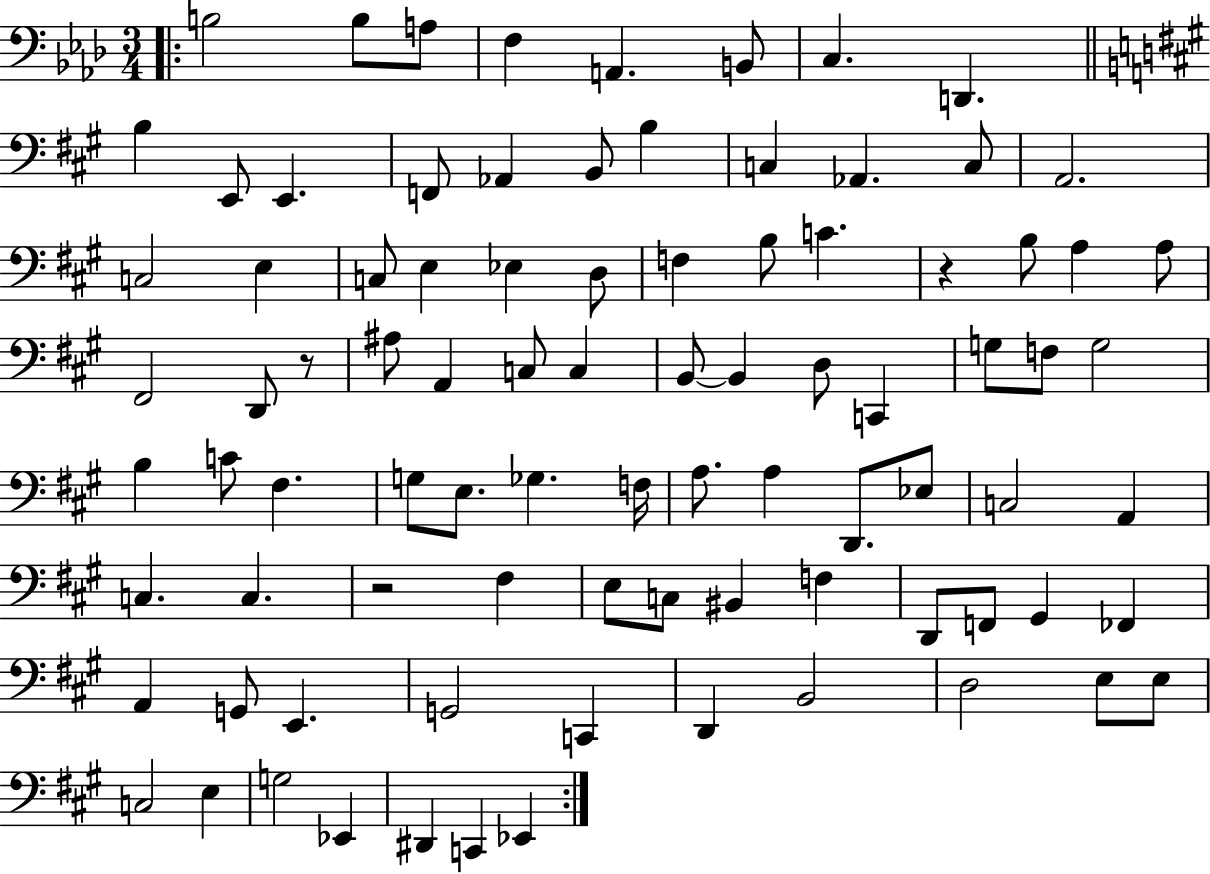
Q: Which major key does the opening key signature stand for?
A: Ab major